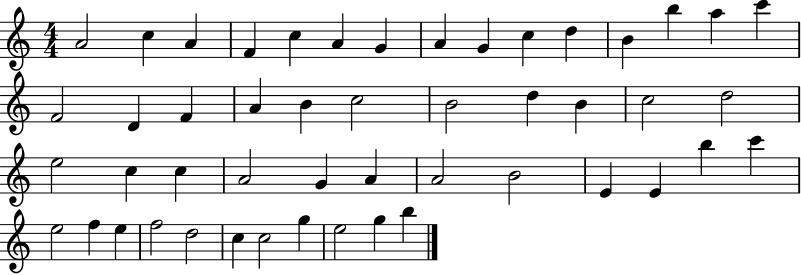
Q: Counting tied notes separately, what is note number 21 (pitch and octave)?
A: C5